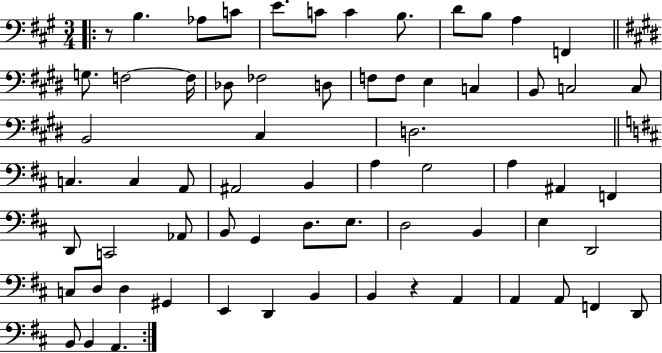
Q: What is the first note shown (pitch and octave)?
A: B3